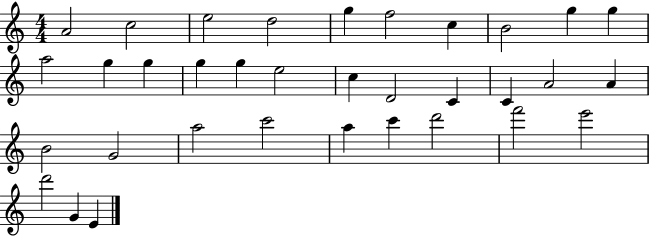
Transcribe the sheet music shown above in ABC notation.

X:1
T:
M:4/4
L:1/8
K:C
A4 c4 | e4 d4 | g2 f4 c2 | B4 g2 g2 |
a4 g2 g2 | g2 g2 e4 | c2 D4 C2 | C2 A4 A2 |
B4 G4 | a4 c'4 | a2 c'2 d'4 | f'4 e'4 |
d'4 G2 E2 |]